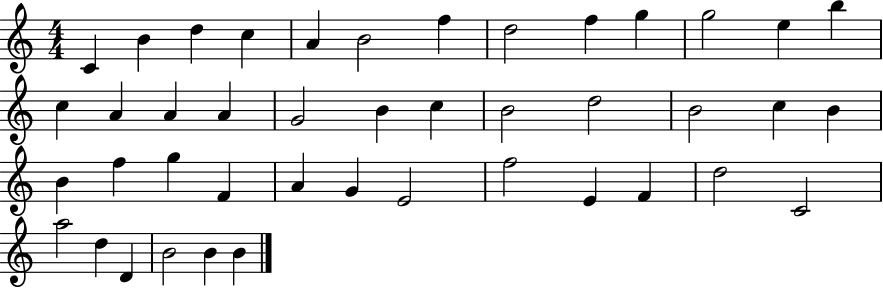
X:1
T:
M:4/4
L:1/8
K:C
C2 B2 d2 c2 | A2 B4 f2 | d4 f2 g2 | g4 e2 b2 |
c2 A2 A2 A2 | G4 B2 c2 | B4 d4 | B4 c2 B2 |
B2 f2 g2 F2 | A2 G2 E4 | f4 E2 F2 | d4 C4 |
a4 d2 D2 | B4 B2 B2 |]